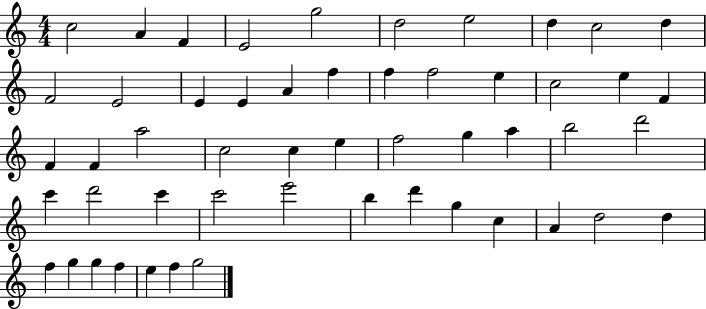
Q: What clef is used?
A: treble